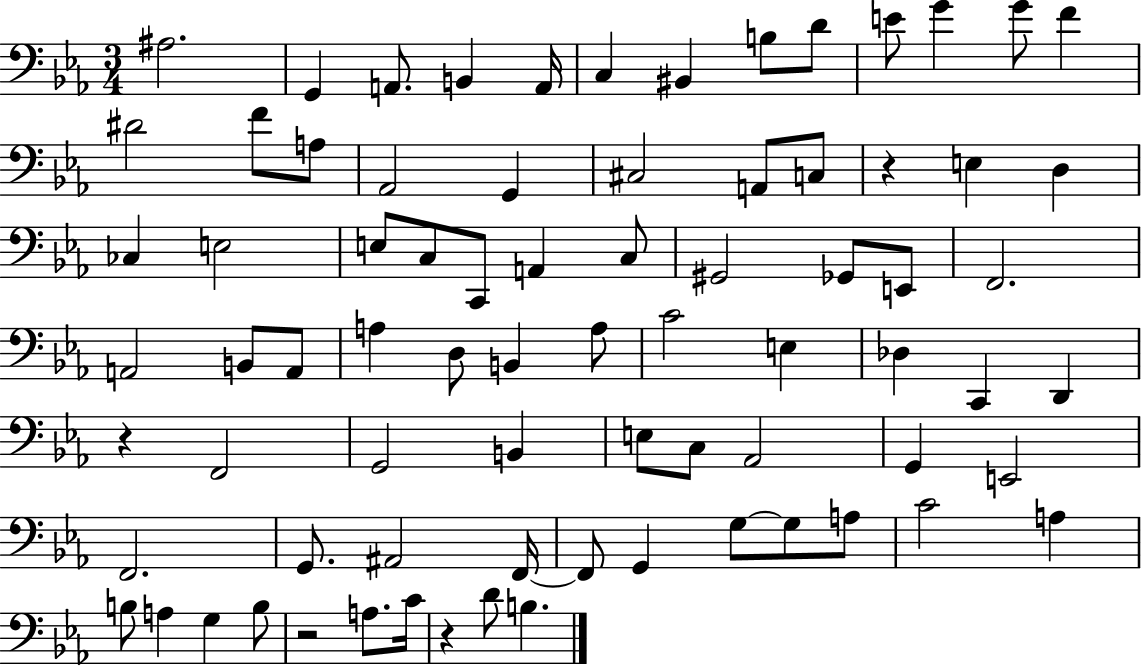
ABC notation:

X:1
T:
M:3/4
L:1/8
K:Eb clef=bass
^A,6 | G,,2 =A,,3/2 =B,,2 =A,,/2 | C,2 ^B,,2 =B, D | =E G2 G F2 |
^D4 F =A, | A,,4 G,,2 | ^C,4 =A,, =C, | z2 =E,2 D,2 |
_C,2 =E,4 | =E, C, C,, =A,,2 C, | ^G,,4 _G,, =E,, | F,,6 |
=A,,4 =B,, =A,, | =A,2 D, =B,,2 =A, | C4 =E,2 | _D,2 C,,2 =D,,2 |
z2 F,,4 | G,,4 =B,,2 | =E, C, A,,4 | G,,2 =E,,4 |
F,,6 | G,,3/2 ^A,,4 F,,/2- | F,, G,,2 G,- G, =A, | C4 =A,2 |
=B, =A,2 G,2 =B, | z4 =A,3/2 C/2 | z2 D =B,3 |]